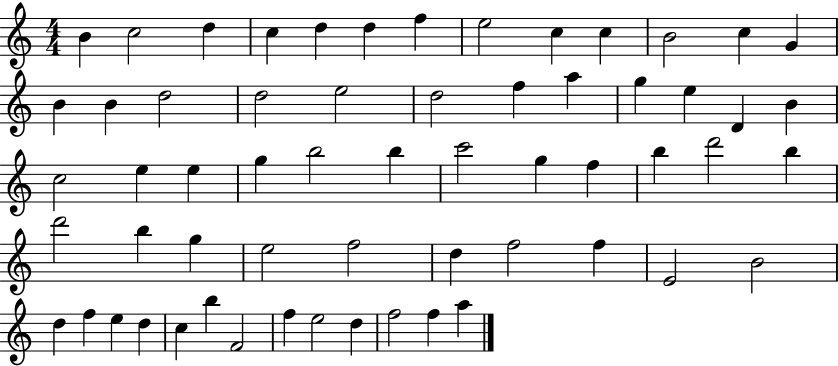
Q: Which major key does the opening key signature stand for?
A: C major